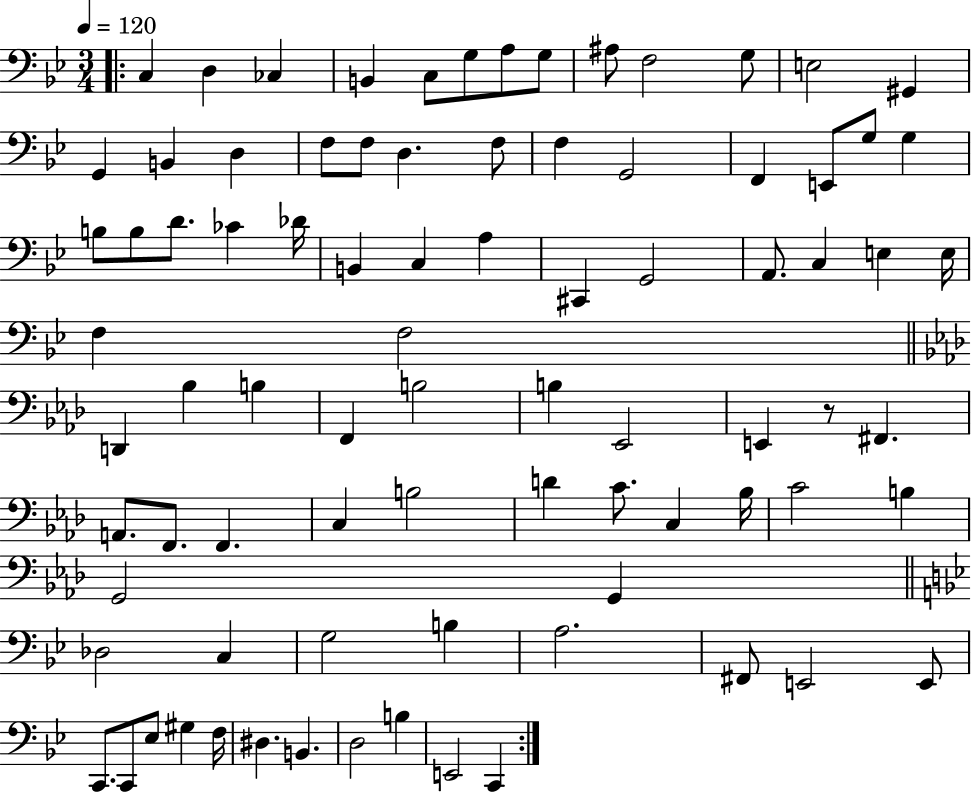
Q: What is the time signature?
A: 3/4